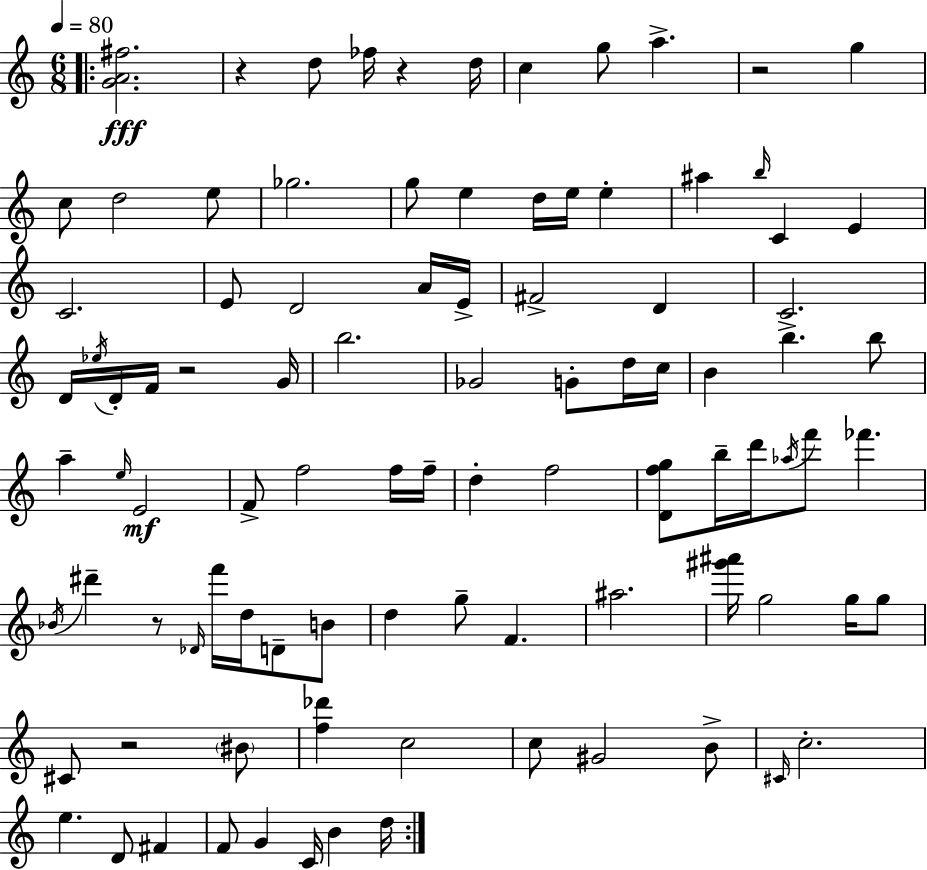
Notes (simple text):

[G4,A4,F#5]/h. R/q D5/e Fb5/s R/q D5/s C5/q G5/e A5/q. R/h G5/q C5/e D5/h E5/e Gb5/h. G5/e E5/q D5/s E5/s E5/q A#5/q {B5/s} C4/q E4/q C4/h. E4/e D4/h A4/s E4/s F#4/h D4/q C4/h. D4/s {Eb5/s} D4/s F4/s R/h G4/s B5/h. Gb4/h G4/e D5/s C5/s B4/q B5/q. B5/e A5/q {E5/s} E4/h F4/e F5/h F5/s F5/s D5/q F5/h [D4,F5,G5]/e B5/s D6/s {Ab5/s} F6/e Fb6/q. {Bb4/s} D#6/q R/e {Db4/s} F6/s D5/s D4/e B4/e D5/q G5/e F4/q. A#5/h. [G#6,A#6]/s G5/h G5/s G5/e C#4/e R/h B#4/e [F5,Db6]/q C5/h C5/e G#4/h B4/e {C#4/s} C5/h. E5/q. D4/e F#4/q F4/e G4/q C4/s B4/q D5/s